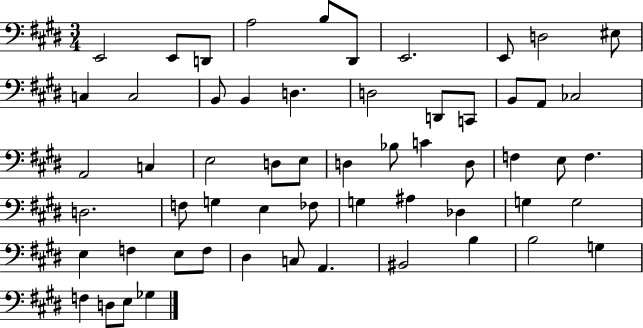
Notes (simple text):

E2/h E2/e D2/e A3/h B3/e D#2/e E2/h. E2/e D3/h E#3/e C3/q C3/h B2/e B2/q D3/q. D3/h D2/e C2/e B2/e A2/e Cb3/h A2/h C3/q E3/h D3/e E3/e D3/q Bb3/e C4/q D3/e F3/q E3/e F3/q. D3/h. F3/e G3/q E3/q Fb3/e G3/q A#3/q Db3/q G3/q G3/h E3/q F3/q E3/e F3/e D#3/q C3/e A2/q. B#2/h B3/q B3/h G3/q F3/q D3/e E3/e Gb3/q